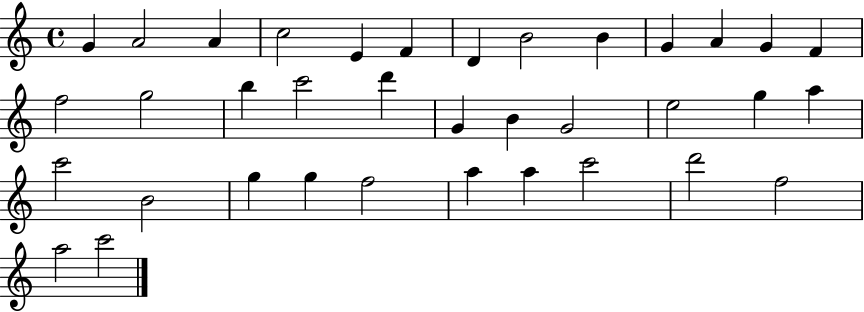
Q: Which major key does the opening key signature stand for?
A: C major